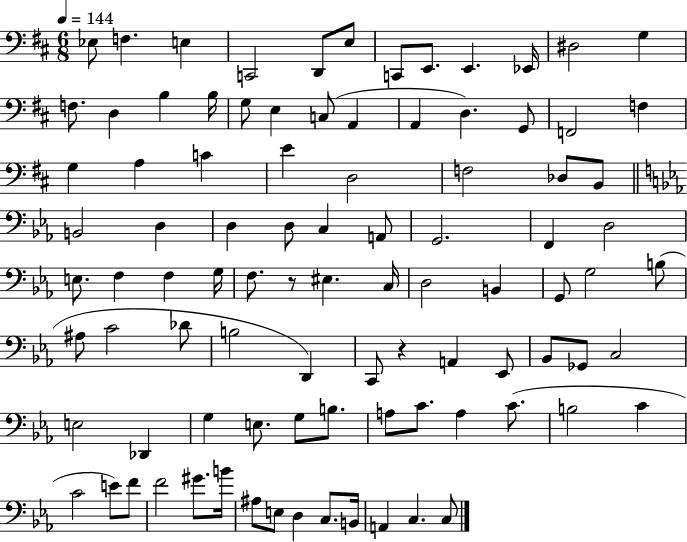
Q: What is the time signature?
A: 6/8